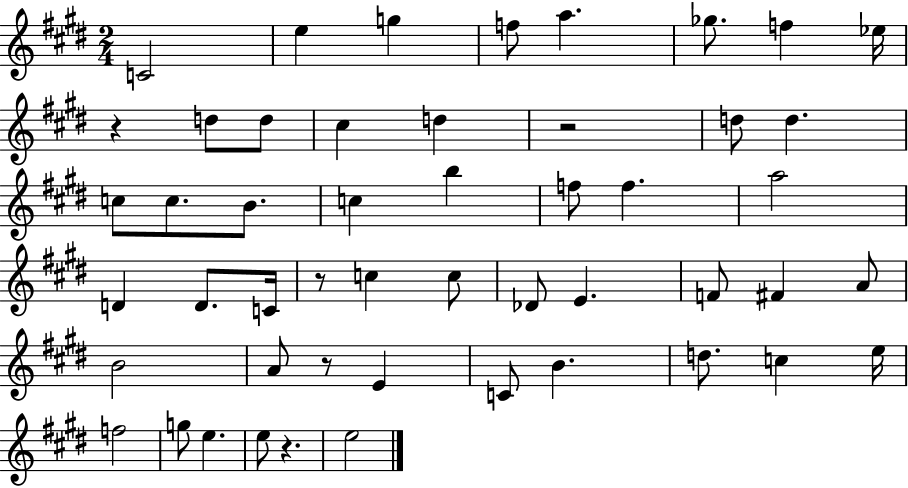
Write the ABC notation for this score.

X:1
T:
M:2/4
L:1/8
K:E
=C4 | e2 =g2 | =f a3 | _g3/2 =f2 _e/2 |
z2 =d =d | c2 =d2 | z4 | =d =d3 |
=c =c3/2 B3/2 | =c2 b2 | =f =f3 | a4 |
=D2 =D3/2 =C/2 | z =c2 =c | _D E3 | =F ^F2 A |
B4 | A z E2 | =C B3 | =d3/2 =c2 e/2 |
=f4 | =g e3 | e z3 | e4 |]